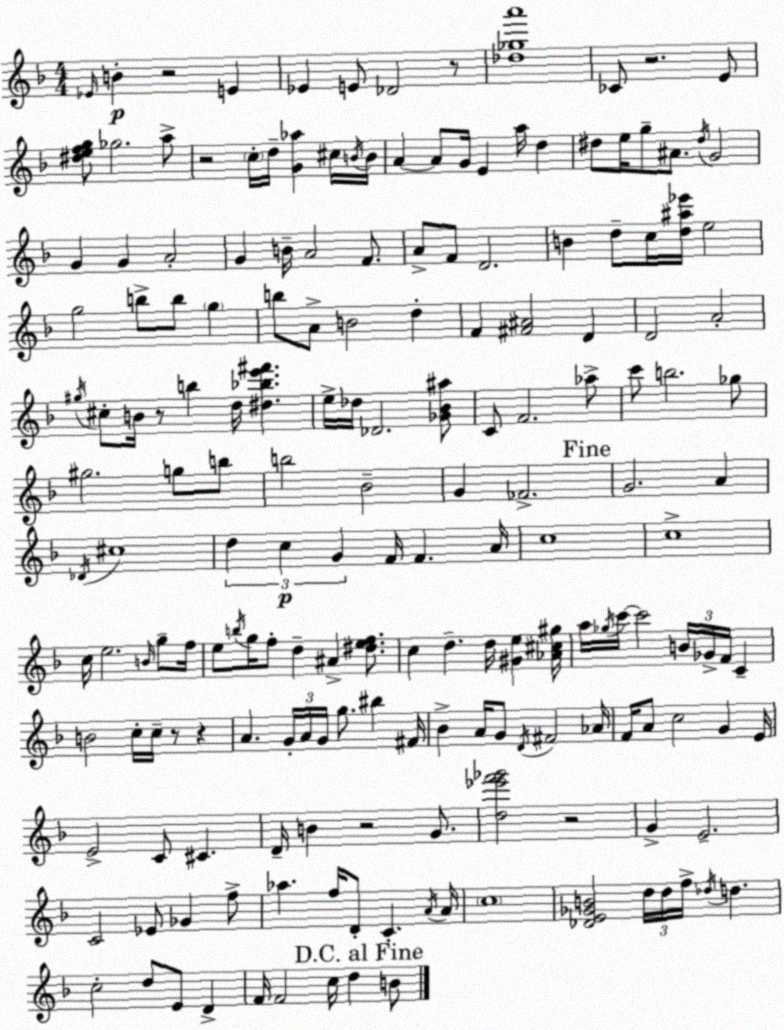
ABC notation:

X:1
T:
M:4/4
L:1/8
K:Dm
{_E/2} !p!.=B2 z4 =E2 | _E2 =E _D4 z | [_d_ga']8 | _C z6 E |
[^defg] _g6 !accent!a | z4 .c/2 !tenuto!d/2 [G_a]2 ^c/2 {/=B/2} =B/2 | A2- A G/2 E2 a/2 d2 | ^d e/2 !tenuto!g ^A3/2 {/^d/2} G4 |
G2 G2 .A4 | G2 !tenuto!=B/2 A4 F3/2 | !accent!A F D6 | =B2 !tenuto!d c/2 [d^a_e']/2 =e4 |
g4 !accent!=b =b g2 | =b !accent!A =B4 .d2 | F2 [^F^A]4 D2 | D4 .A4 |
{/^g/2} .^c =B/2 z =b2 d/2 [^d_be'^f']3 | !accent!e/2 _d/2 _D6 [_GB^a] | C F6 !accent!_a | c' =b6 _g |
^g6 =g =b | =b4 !tenuto!_B4 | G2 !accent!_F6 "^Fine"| G6 A2 |
{/_D/2} ^c8 | (3d2 !p!c2 G2 F/2 F3 A/2 | c8 | !accent!c8 |
c/2 e6 {=B/2} !tenuto!g f/2 | e {/=b/2} g/2 .f !tenuto!d2 !accent!^A2 [^def]3/2 | c2 !tenuto!d3 d/2 [^Ge]2 [_A^c^g]/2 | a/2 {/_g/2} c'/2- c'4 (3=B/2 !accent!_G/2 F/2 !tenuto!C2 |
=B4 .c/2 !tenuto!c/2 z z2 | A3 (3.G/2 A/2 G/2 g3/2 ^b2 ^F/2 | !accent!B2 A/2 G {/D/2} ^F4 _A/2 | F/2 A c4 G2 E/2 |
!accent!E4 C ^C3 | !tenuto!D/2 =B2 z4 G3/2 | [d_e'f'_g']4 z4 | !accent!G2 !tenuto!E6 |
C4 _E _G2 !accent!f | _a3 f/2 .D .C3 {/=A/2} =A/2 | c8 | [_DE_G=B]4 (3=d/2 =d/2 !accent!f/2 {/_d/2} =d3 |
.c4 d E !accent!D2 | F/2 F4 c/2 d2 =B "^D.C. al Fine"|]